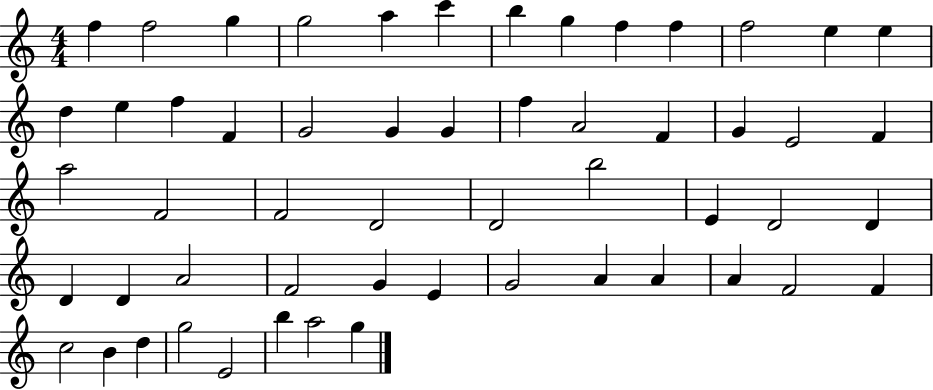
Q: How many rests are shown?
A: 0